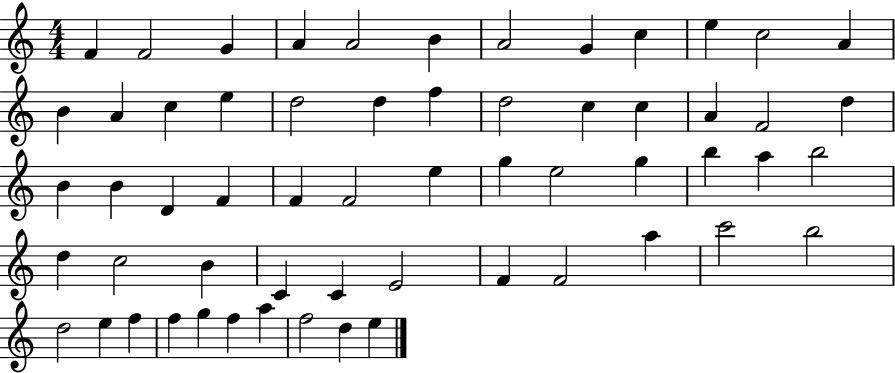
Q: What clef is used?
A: treble